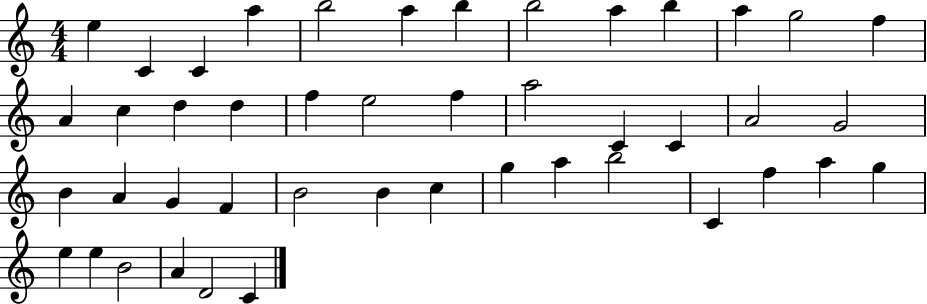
E5/q C4/q C4/q A5/q B5/h A5/q B5/q B5/h A5/q B5/q A5/q G5/h F5/q A4/q C5/q D5/q D5/q F5/q E5/h F5/q A5/h C4/q C4/q A4/h G4/h B4/q A4/q G4/q F4/q B4/h B4/q C5/q G5/q A5/q B5/h C4/q F5/q A5/q G5/q E5/q E5/q B4/h A4/q D4/h C4/q